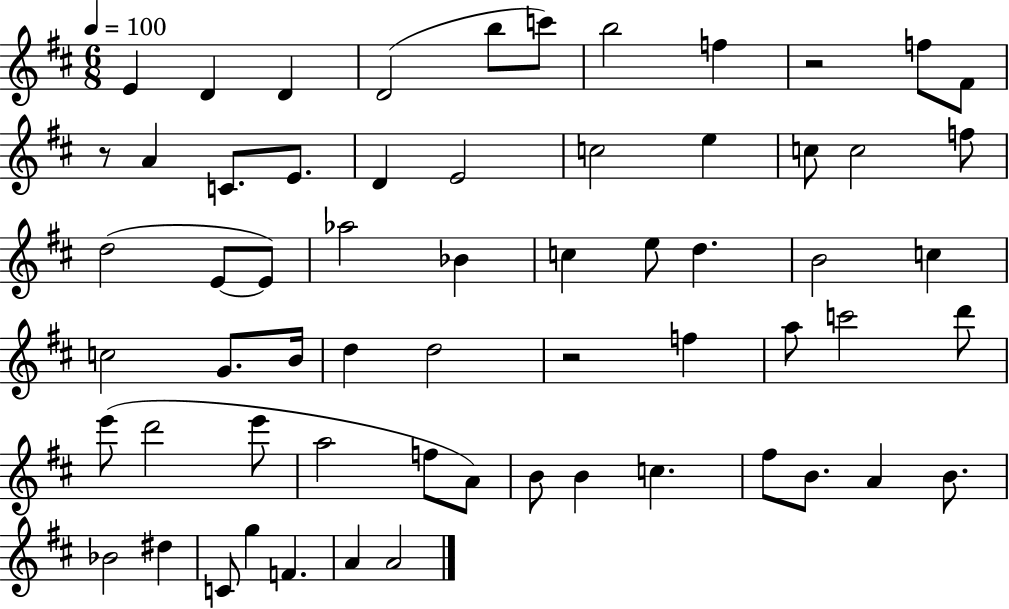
{
  \clef treble
  \numericTimeSignature
  \time 6/8
  \key d \major
  \tempo 4 = 100
  e'4 d'4 d'4 | d'2( b''8 c'''8) | b''2 f''4 | r2 f''8 fis'8 | \break r8 a'4 c'8. e'8. | d'4 e'2 | c''2 e''4 | c''8 c''2 f''8 | \break d''2( e'8~ e'8) | aes''2 bes'4 | c''4 e''8 d''4. | b'2 c''4 | \break c''2 g'8. b'16 | d''4 d''2 | r2 f''4 | a''8 c'''2 d'''8 | \break e'''8( d'''2 e'''8 | a''2 f''8 a'8) | b'8 b'4 c''4. | fis''8 b'8. a'4 b'8. | \break bes'2 dis''4 | c'8 g''4 f'4. | a'4 a'2 | \bar "|."
}